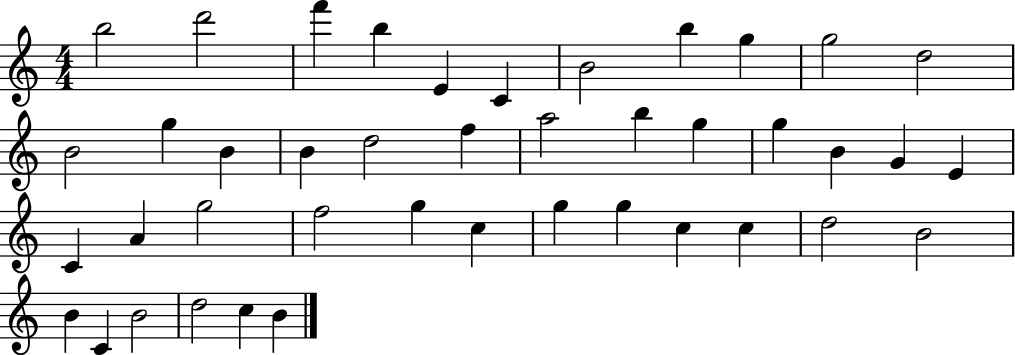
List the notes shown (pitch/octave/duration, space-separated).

B5/h D6/h F6/q B5/q E4/q C4/q B4/h B5/q G5/q G5/h D5/h B4/h G5/q B4/q B4/q D5/h F5/q A5/h B5/q G5/q G5/q B4/q G4/q E4/q C4/q A4/q G5/h F5/h G5/q C5/q G5/q G5/q C5/q C5/q D5/h B4/h B4/q C4/q B4/h D5/h C5/q B4/q